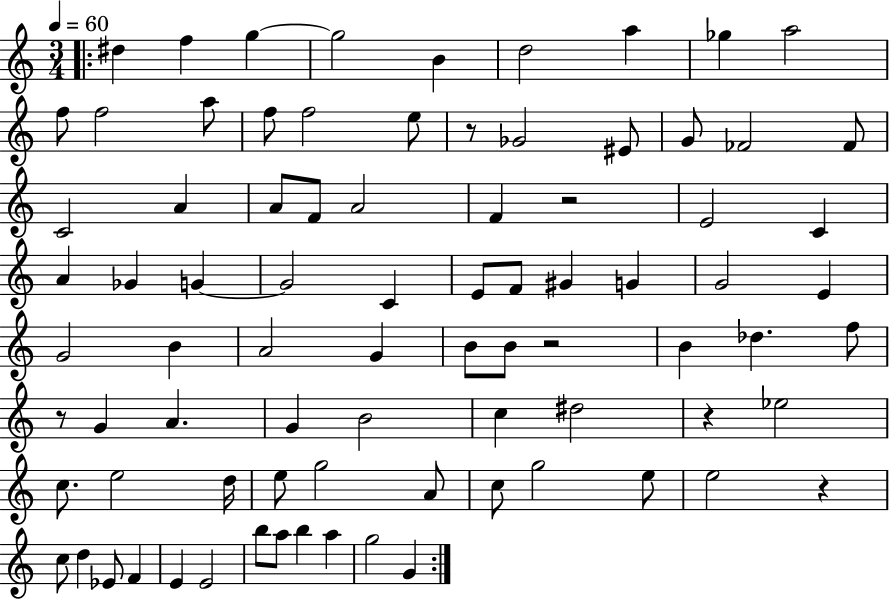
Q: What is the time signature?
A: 3/4